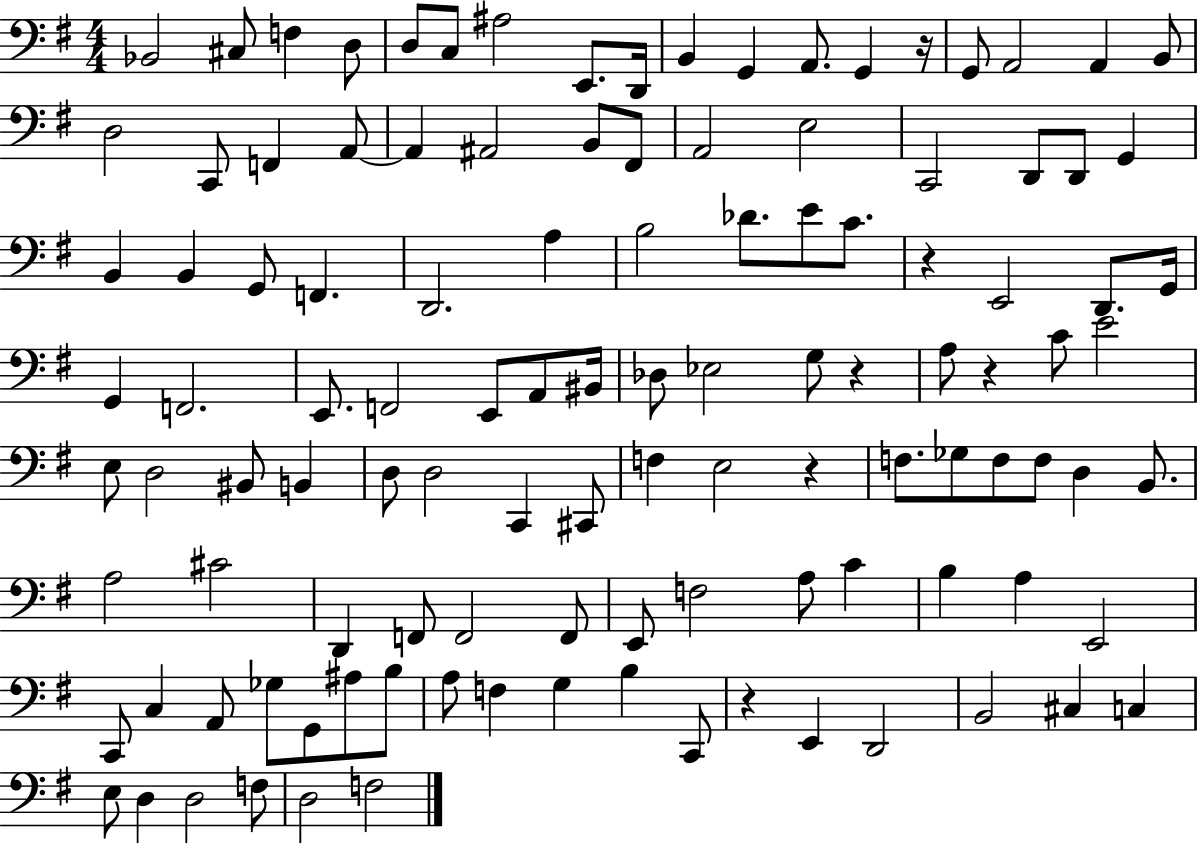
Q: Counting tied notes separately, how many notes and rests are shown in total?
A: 115